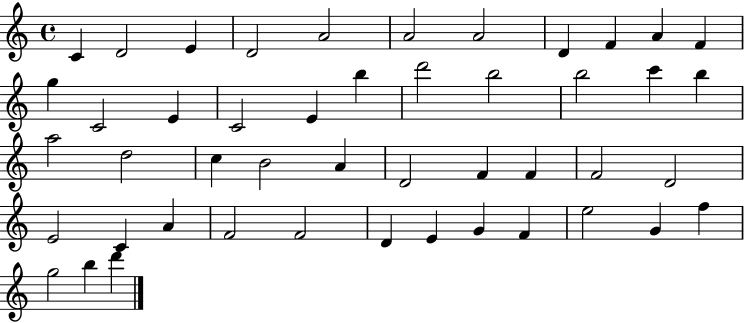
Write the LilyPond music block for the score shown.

{
  \clef treble
  \time 4/4
  \defaultTimeSignature
  \key c \major
  c'4 d'2 e'4 | d'2 a'2 | a'2 a'2 | d'4 f'4 a'4 f'4 | \break g''4 c'2 e'4 | c'2 e'4 b''4 | d'''2 b''2 | b''2 c'''4 b''4 | \break a''2 d''2 | c''4 b'2 a'4 | d'2 f'4 f'4 | f'2 d'2 | \break e'2 c'4 a'4 | f'2 f'2 | d'4 e'4 g'4 f'4 | e''2 g'4 f''4 | \break g''2 b''4 d'''4 | \bar "|."
}